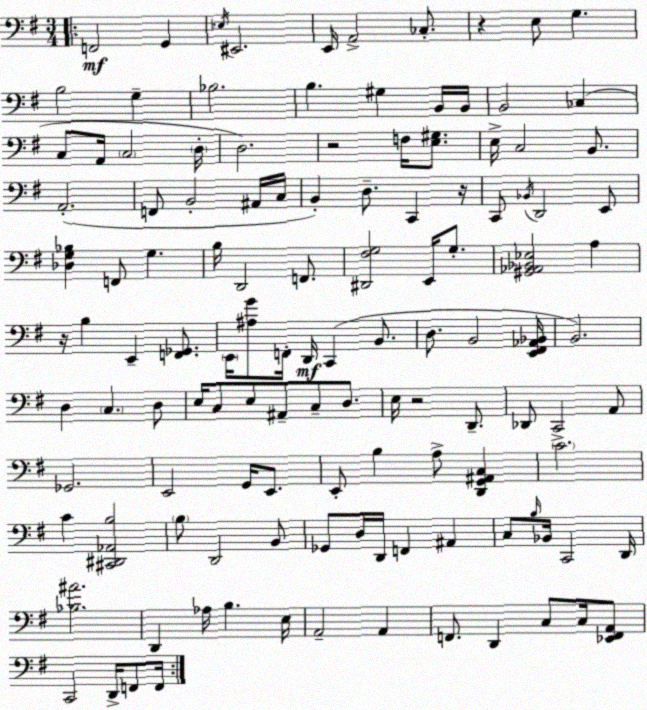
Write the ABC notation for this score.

X:1
T:
M:3/4
L:1/8
K:Em clef=bass
|: !mf!=F,,4 G,,2 | {/_E,/2} ^E,,6 | E,,/2 !accent!A,,4 ._C,3/2 | z2 E, G,3 |
B,4 !tenuto!G,2 | _B,6 | B,3 ^G,2 B,,/2 B,,/2 | B,,4 (_C,2 |
C, A,,/2 C,4 .D,/2 | D,6) | z4 =F,/2 [E,^G,]3/2 | !accent!E,/2 C,4 B,,3/2 |
(.A,,6 | =F,, .B,,4 ^A,,/2 C,/2 | .B,,2) !tenuto!D,3/2 C,,2 z/2 | C,, {/_B,,/2} D,,4 E,, |
[_D,G,_B,]2 =F,, G,3 | B,/2 D,,4 =F,,3/2 | [^D,,F,G,]4 E,,/2 .G,3/2 | [^G,,_A,,_B,,_E,]4 =A,2 |
z/2 B,2 !tenuto!E,,2 [=F,,_G,,]3/2 | E,,/2 [^A,G] .=F,,/2 !mf!D,,/2 (C,,2 B,,3/2 | D,3/2 B,,4 [E,,F,,_A,,_B,,]/2 | B,,6) |
D,2 C,3 D, | E,/2 C, E, !tenuto!^A,, !tenuto!C, D,3/2 | E,/2 z4 !tenuto!D,,3/2 | _D,, !accent!C,,4 A,, |
_G,,6 | E,,4 G,,/2 E,,3/2 | .E,, B,2 !accent!A, [D,,G,,^A,,C,]2 | C6 |
C2 [^C,,^D,,_A,,B,]4 | B, D,,4 B,, | _G,, D,/2 D,,/2 =F,,2 ^A,,2 | C, {B,/2} _B,,/2 C,,4 D,,/2 |
[_B,^A]6 | D,,2 _A,/2 B,3 E,/2 | !tenuto!A,,4 A,,2 | =F,,3/2 D,,2 C, C,/2 [_E,,=F,,A,,] |
C,,4 !accent!D,,/2 =F,, =F,,/2 :|